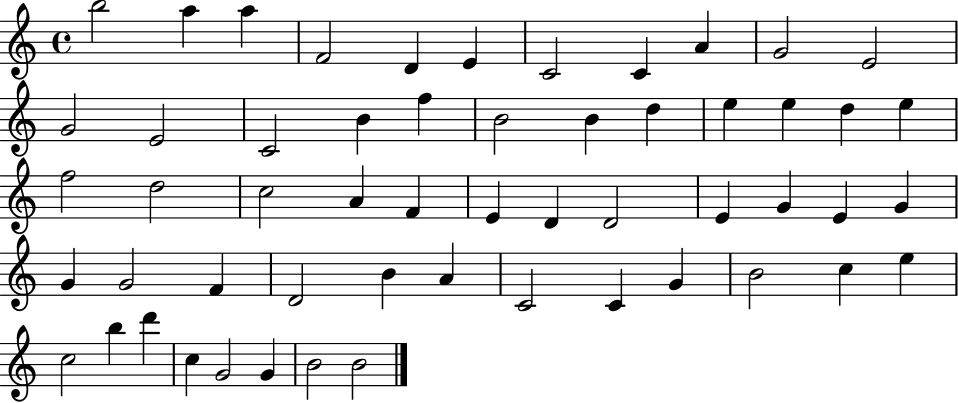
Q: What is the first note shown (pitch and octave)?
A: B5